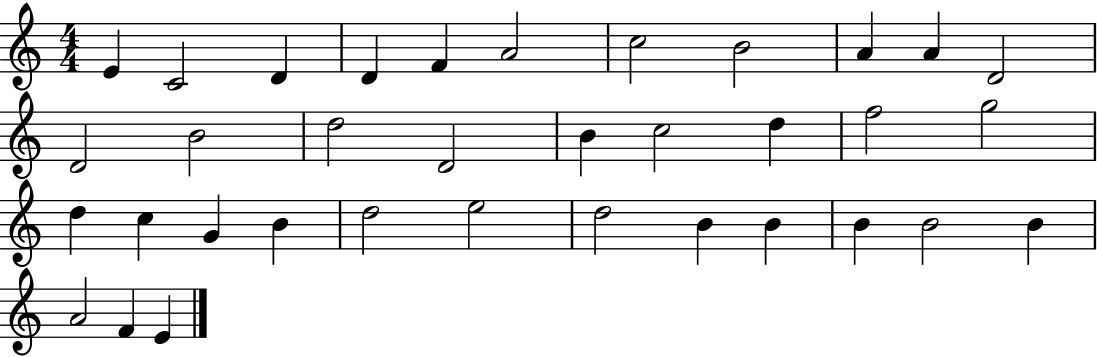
E4/q C4/h D4/q D4/q F4/q A4/h C5/h B4/h A4/q A4/q D4/h D4/h B4/h D5/h D4/h B4/q C5/h D5/q F5/h G5/h D5/q C5/q G4/q B4/q D5/h E5/h D5/h B4/q B4/q B4/q B4/h B4/q A4/h F4/q E4/q